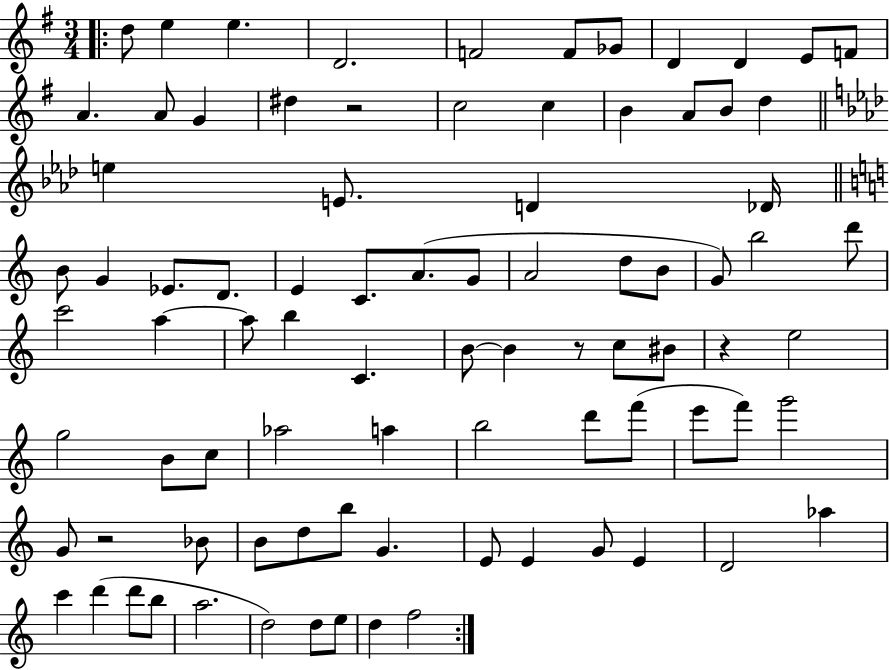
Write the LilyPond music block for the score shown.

{
  \clef treble
  \numericTimeSignature
  \time 3/4
  \key g \major
  \repeat volta 2 { \bar ".|:" d''8 e''4 e''4. | d'2. | f'2 f'8 ges'8 | d'4 d'4 e'8 f'8 | \break a'4. a'8 g'4 | dis''4 r2 | c''2 c''4 | b'4 a'8 b'8 d''4 | \break \bar "||" \break \key aes \major e''4 e'8. d'4 des'16 | \bar "||" \break \key a \minor b'8 g'4 ees'8. d'8. | e'4 c'8. a'8.( g'8 | a'2 d''8 b'8 | g'8) b''2 d'''8 | \break c'''2 a''4~ | a''8 b''4 c'4. | b'8~ b'4 r8 c''8 bis'8 | r4 e''2 | \break g''2 b'8 c''8 | aes''2 a''4 | b''2 d'''8 f'''8( | e'''8 f'''8) g'''2 | \break g'8 r2 bes'8 | b'8 d''8 b''8 g'4. | e'8 e'4 g'8 e'4 | d'2 aes''4 | \break c'''4 d'''4( d'''8 b''8 | a''2. | d''2) d''8 e''8 | d''4 f''2 | \break }
}